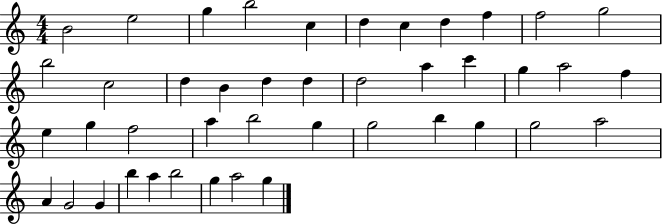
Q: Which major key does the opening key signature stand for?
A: C major